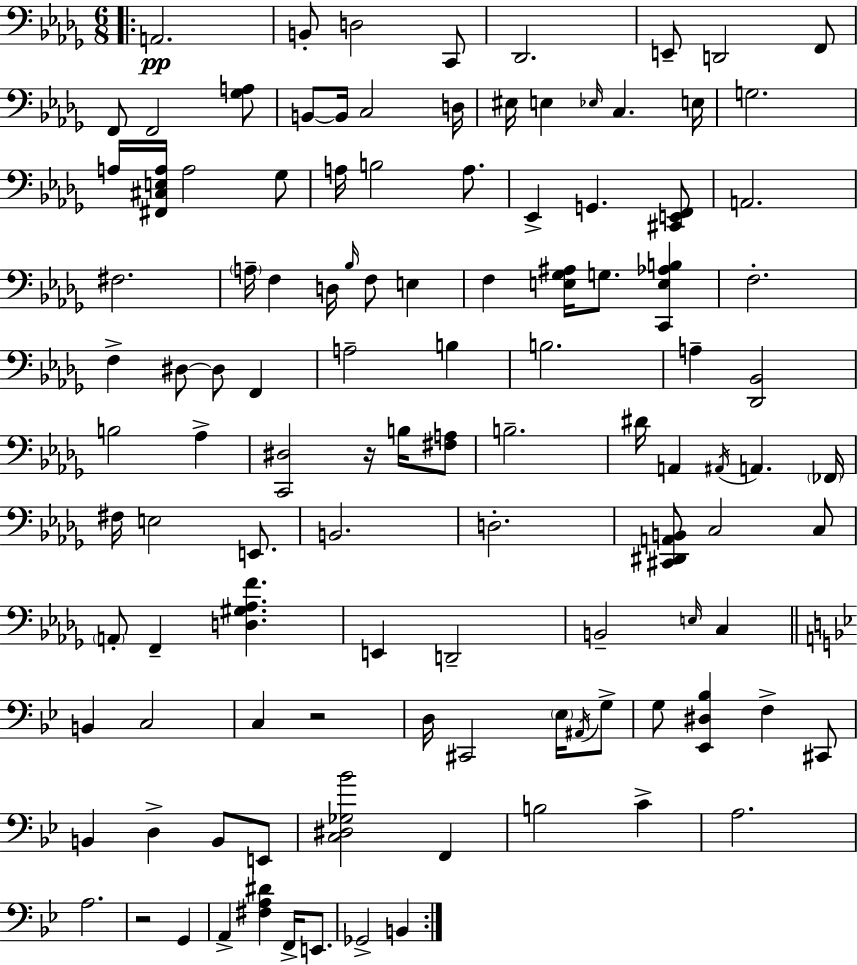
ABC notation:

X:1
T:
M:6/8
L:1/8
K:Bbm clef=bass
|: !pp!=A,,6 | .=B,, =D,4 C,, | D,,6 | !tenuto!=E,, =D,,4 F,, |
F,, F,,4 [G,=A,] | =B,,- =B,,/2 C,4 =D,/2 | ^E,/2 =E,2 {_E,/2} C,3 =E,/2 | =G,6 |
=A,/2 [^F,,^C,=E,=A,]/2 =A,4 G, | =A,/2 =B,4 =A,3/2 | !accent!E,,2 =G,,3 [^C,,=E,,F,,] | =A,,6 |
^F,6 | !tenuto!=A,/2 F,2 =D,/2 {B,/2} F, =E,2 | F,2 [=E,G,^A,]/2 =G,3/2 [C,,=E,_A,=B,]2 | .F,6 |
!accent!F,2 ^D,- ^D, F,,2 | !tenuto!=A,4 =B,2 | =B,6 | !tenuto!=A,2 [D,,B,,]4 |
=B,4 !accent!A,2 | [C,,^D,]4 z/2 =B,/2 [^F,=A,] | !tenuto!=B,6 | ^D/2 =A,,2 {/^A,,/2} =A,,3 _F,,/2 |
^F,/2 =E,4 =E,,3/2 | =B,,6 | .=D,6 | [^C,,^D,,=A,,=B,,] =C,4 =C, |
.=A,, !tenuto!F,,2 [=D,^G,_A,F]3 | =E,,2 !tenuto!=D,,4 | !tenuto!=B,,4 {=E,/2} C,2 ||
K:Bb clef=bass
=B,,2 C,4 | C,2 z4 | D,/2 ^C,,4 E,/2 {/^A,,/2} !accent!G, | G, [E,,^D,B,]2 !accent!F,2 ^C,, |
=B,,2 !accent!D,2 =B,, =E,, | [C,^D,_G,B]4 F,,2 | =B,4 !accent!C2 | A,6 |
A,6 | z4 G,,2 | !accent!A,,2 [^F,A,^D]2 !accent!=F,,/2 =E,,3/2 | !accent!_G,,4 =B,,2 :|